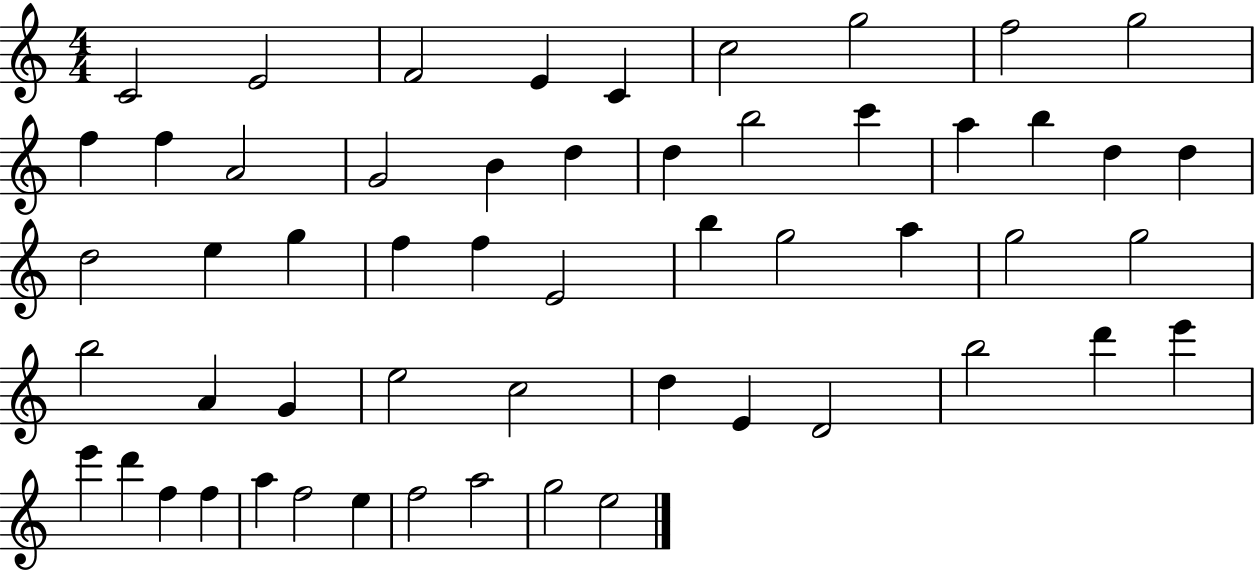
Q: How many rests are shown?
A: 0